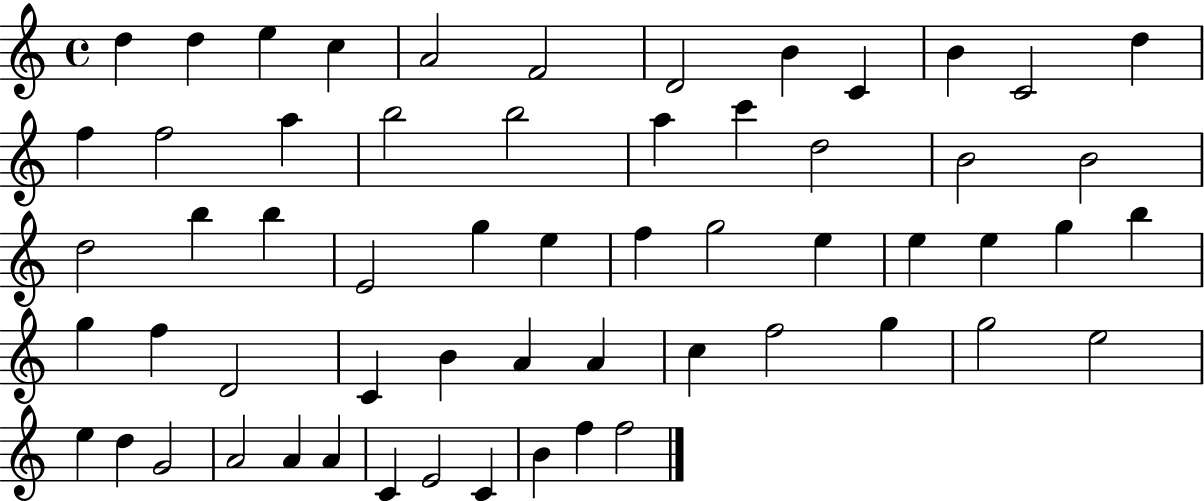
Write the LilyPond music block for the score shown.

{
  \clef treble
  \time 4/4
  \defaultTimeSignature
  \key c \major
  d''4 d''4 e''4 c''4 | a'2 f'2 | d'2 b'4 c'4 | b'4 c'2 d''4 | \break f''4 f''2 a''4 | b''2 b''2 | a''4 c'''4 d''2 | b'2 b'2 | \break d''2 b''4 b''4 | e'2 g''4 e''4 | f''4 g''2 e''4 | e''4 e''4 g''4 b''4 | \break g''4 f''4 d'2 | c'4 b'4 a'4 a'4 | c''4 f''2 g''4 | g''2 e''2 | \break e''4 d''4 g'2 | a'2 a'4 a'4 | c'4 e'2 c'4 | b'4 f''4 f''2 | \break \bar "|."
}